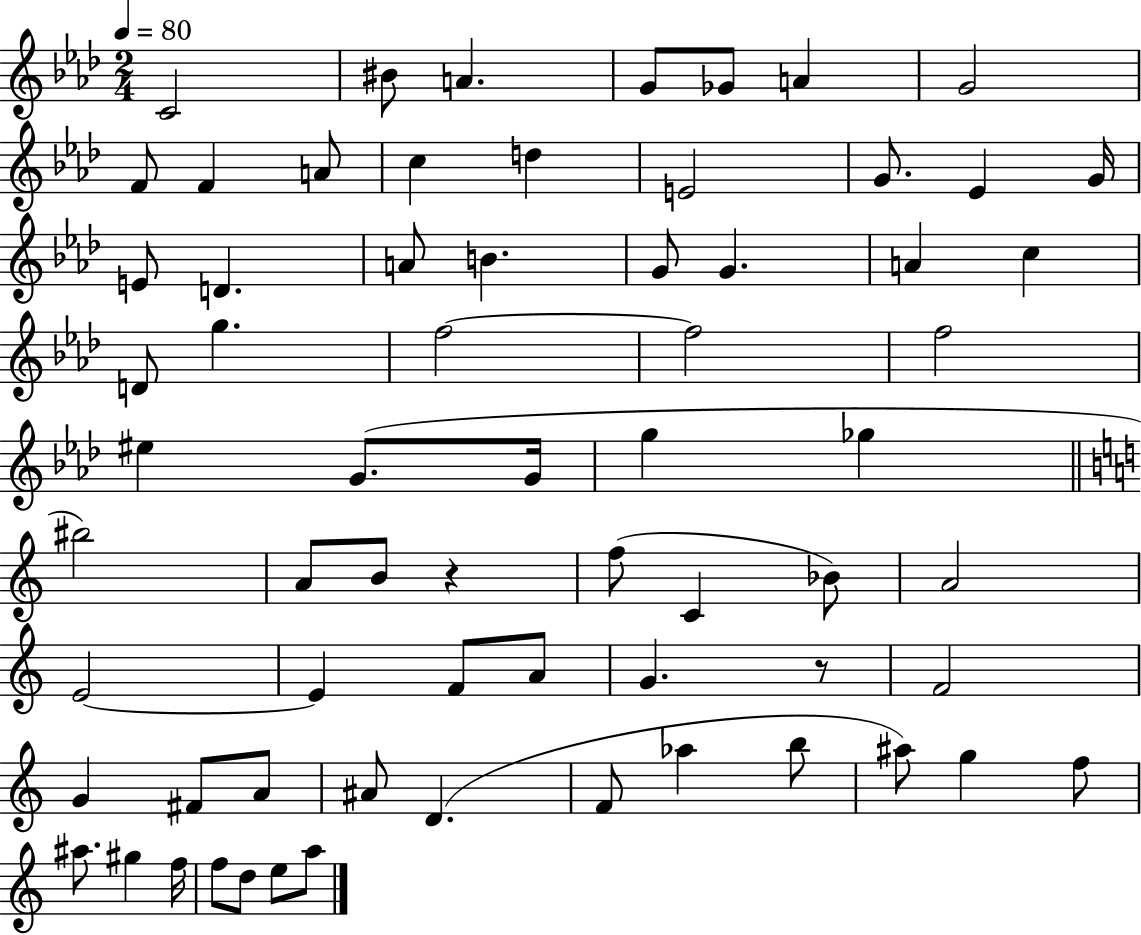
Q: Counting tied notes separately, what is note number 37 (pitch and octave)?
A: B4